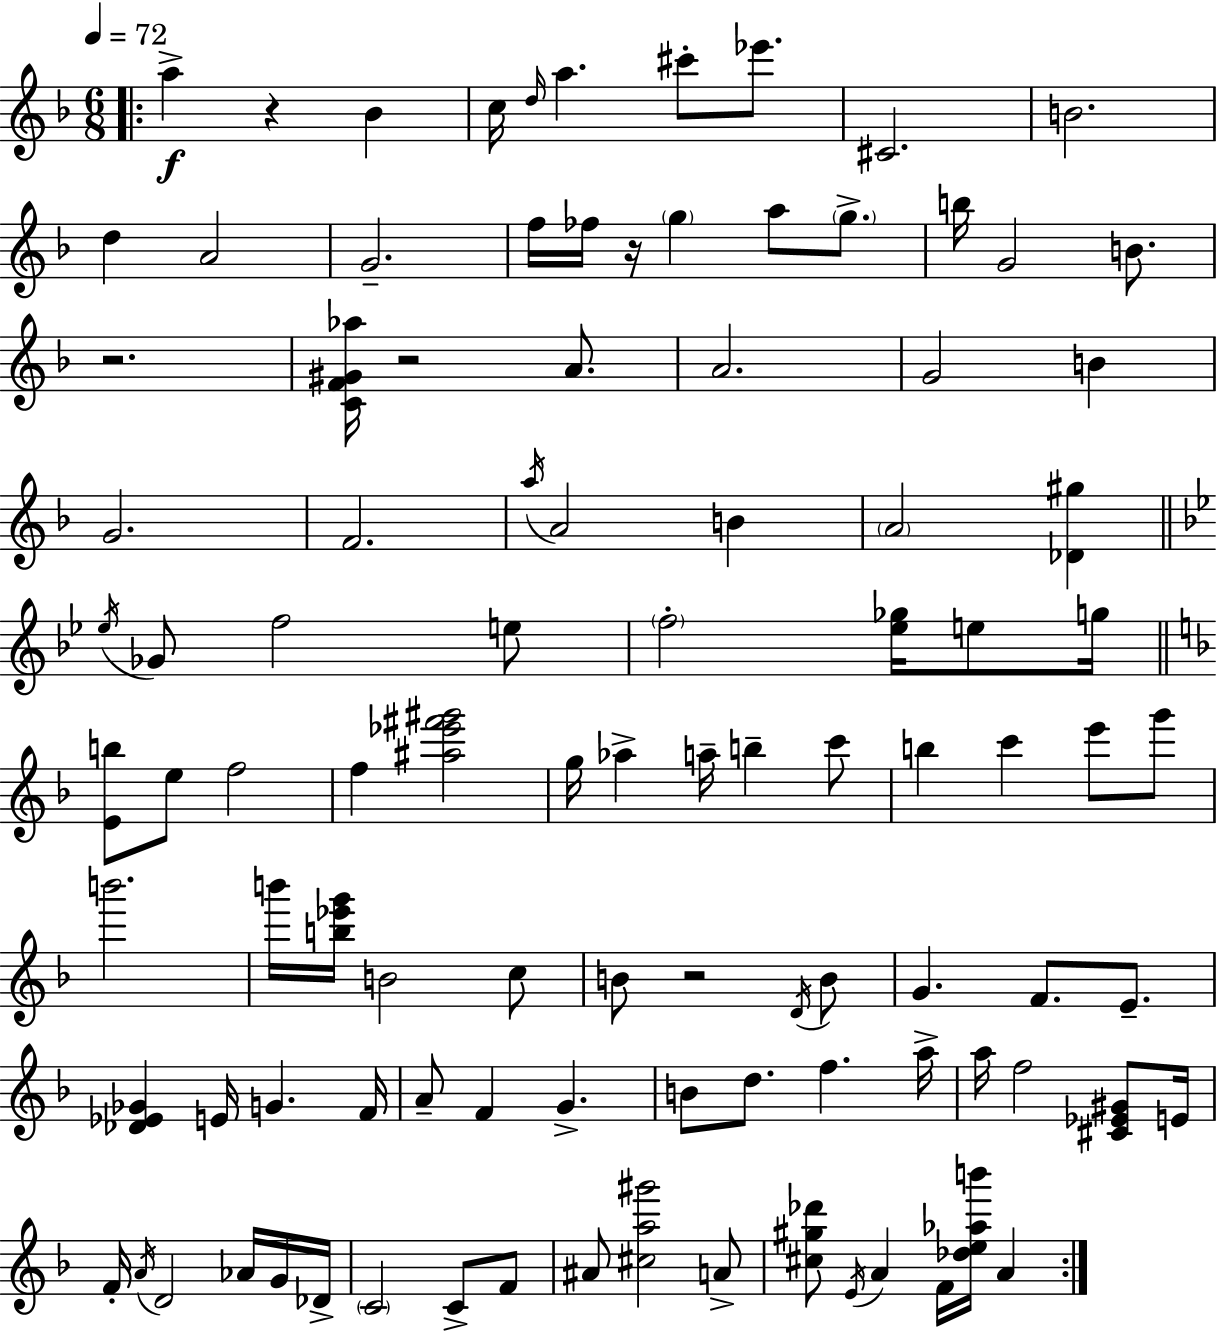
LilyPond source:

{
  \clef treble
  \numericTimeSignature
  \time 6/8
  \key f \major
  \tempo 4 = 72
  \repeat volta 2 { \bar ".|:" a''4->\f r4 bes'4 | c''16 \grace { d''16 } a''4. cis'''8-. ees'''8. | cis'2. | b'2. | \break d''4 a'2 | g'2.-- | f''16 fes''16 r16 \parenthesize g''4 a''8 \parenthesize g''8.-> | b''16 g'2 b'8. | \break r2. | <c' f' gis' aes''>16 r2 a'8. | a'2. | g'2 b'4 | \break g'2. | f'2. | \acciaccatura { a''16 } a'2 b'4 | \parenthesize a'2 <des' gis''>4 | \break \bar "||" \break \key bes \major \acciaccatura { ees''16 } ges'8 f''2 e''8 | \parenthesize f''2-. <ees'' ges''>16 e''8 g''16 | \bar "||" \break \key f \major <e' b''>8 e''8 f''2 | f''4 <ais'' ees''' fis''' gis'''>2 | g''16 aes''4-> a''16-- b''4-- c'''8 | b''4 c'''4 e'''8 g'''8 | \break b'''2. | b'''16 <b'' ees''' g'''>16 b'2 c''8 | b'8 r2 \acciaccatura { d'16 } b'8 | g'4. f'8. e'8.-- | \break <des' ees' ges'>4 e'16 g'4. f'16 | a'8-- f'4 g'4.-> | b'8 d''8. f''4. a''16-> | a''16 f''2 <cis' ees' gis'>8 e'16 | \break f'16-. \acciaccatura { a'16 } d'2 aes'16 g'16 des'16-> | \parenthesize c'2 c'8-> f'8 | ais'8 <cis'' a'' gis'''>2 a'8-> | <cis'' gis'' des'''>8 \acciaccatura { e'16 } a'4 f'16 <des'' e'' aes'' b'''>16 a'4 | \break }
}